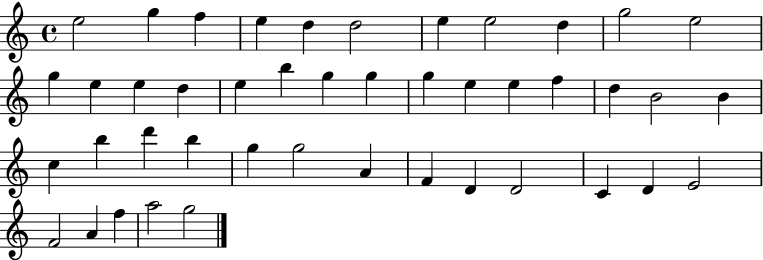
X:1
T:
M:C
L:1/8
K:C
e4 g2 f2 | e2 d2 d4 | e2 e4 d2 | g4 e4 |
g2 e2 e2 d2 | e2 b2 g2 g2 | g2 e2 e2 f2 | d2 B4 B2 |
c2 b2 d'2 b2 | g2 g4 A2 | F2 D2 D4 | C2 D2 E4 |
F4 A2 f2 | a4 g4 |]